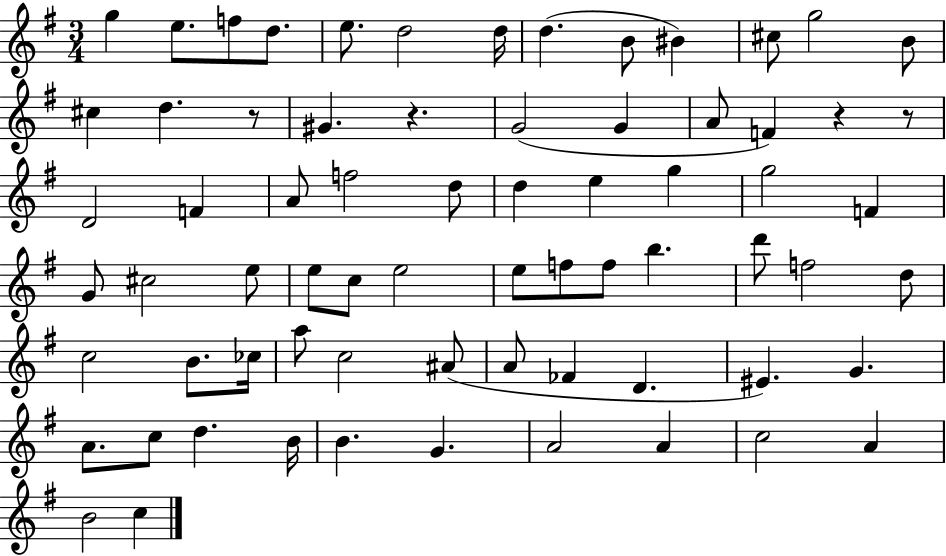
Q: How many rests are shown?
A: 4